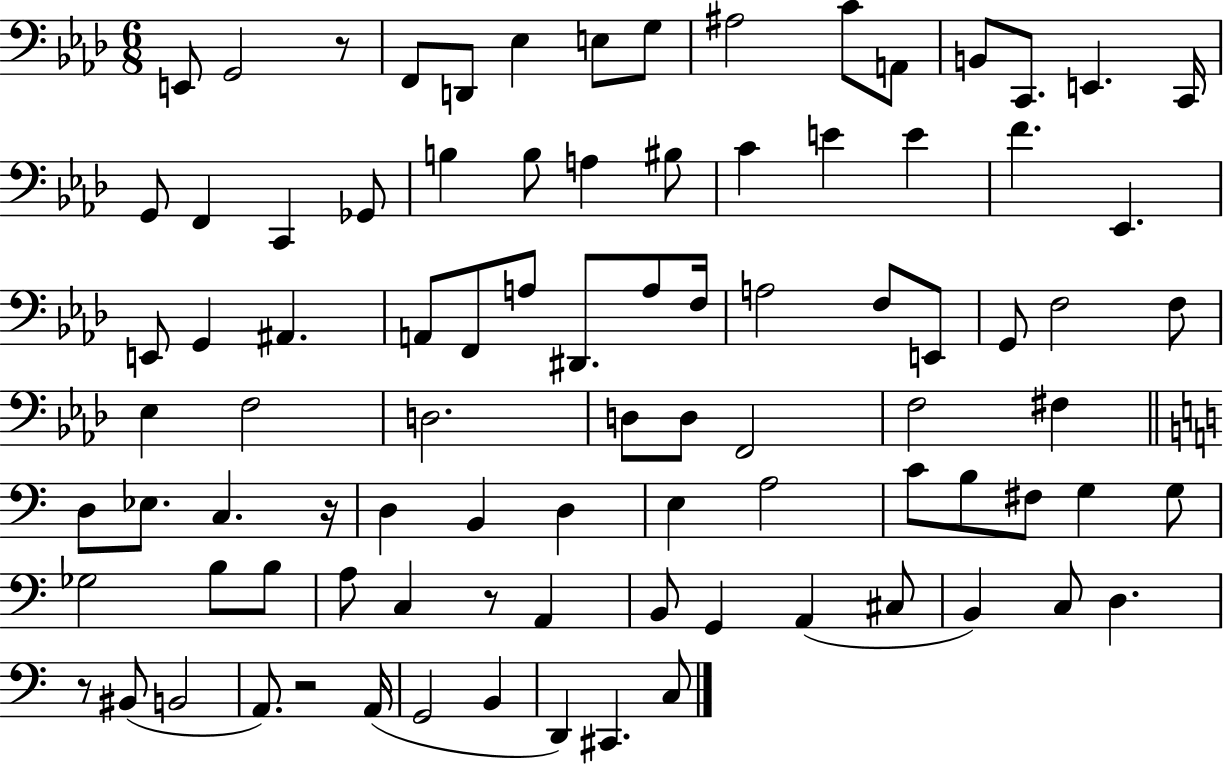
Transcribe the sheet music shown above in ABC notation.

X:1
T:
M:6/8
L:1/8
K:Ab clef=bass
=E,, G,,4 z | F,, =D,, E,2 =E, G, | ^A,4 C =A,, | =B,, C,,3/2 =E,,3 C,,/2 |
G,, F,,2 C,,2 _G,, | =B,2 =B, =A,2 ^B, | C2 =E2 =E2 | F3 E,,3 |
=E,, G,,2 ^A,,3 | =A,, F,, =A, ^D,,3/2 =A, F,/2 | =A,4 F, =E,, | G,, F,4 F, |
E,2 F,4 | =D,6 | =D, =D, F,,4 | F,4 ^F,2 ||
K:C clef=bass
D, _E,3/2 C,3 z/2 | D,2 B,,2 D,2 | E,2 A,4 | C B, ^F, G,2 G, |
_G,4 B, B, | A, C,2 z A,,2 | B,, G,,2 (A,,2 ^C, | B,,2) C, D,3 |
z (^B,, =B,,4 | A,,3/2) z4 (A,,/2 | G,,4 B,,2 | D,,2) ^C,,3 =C, |]